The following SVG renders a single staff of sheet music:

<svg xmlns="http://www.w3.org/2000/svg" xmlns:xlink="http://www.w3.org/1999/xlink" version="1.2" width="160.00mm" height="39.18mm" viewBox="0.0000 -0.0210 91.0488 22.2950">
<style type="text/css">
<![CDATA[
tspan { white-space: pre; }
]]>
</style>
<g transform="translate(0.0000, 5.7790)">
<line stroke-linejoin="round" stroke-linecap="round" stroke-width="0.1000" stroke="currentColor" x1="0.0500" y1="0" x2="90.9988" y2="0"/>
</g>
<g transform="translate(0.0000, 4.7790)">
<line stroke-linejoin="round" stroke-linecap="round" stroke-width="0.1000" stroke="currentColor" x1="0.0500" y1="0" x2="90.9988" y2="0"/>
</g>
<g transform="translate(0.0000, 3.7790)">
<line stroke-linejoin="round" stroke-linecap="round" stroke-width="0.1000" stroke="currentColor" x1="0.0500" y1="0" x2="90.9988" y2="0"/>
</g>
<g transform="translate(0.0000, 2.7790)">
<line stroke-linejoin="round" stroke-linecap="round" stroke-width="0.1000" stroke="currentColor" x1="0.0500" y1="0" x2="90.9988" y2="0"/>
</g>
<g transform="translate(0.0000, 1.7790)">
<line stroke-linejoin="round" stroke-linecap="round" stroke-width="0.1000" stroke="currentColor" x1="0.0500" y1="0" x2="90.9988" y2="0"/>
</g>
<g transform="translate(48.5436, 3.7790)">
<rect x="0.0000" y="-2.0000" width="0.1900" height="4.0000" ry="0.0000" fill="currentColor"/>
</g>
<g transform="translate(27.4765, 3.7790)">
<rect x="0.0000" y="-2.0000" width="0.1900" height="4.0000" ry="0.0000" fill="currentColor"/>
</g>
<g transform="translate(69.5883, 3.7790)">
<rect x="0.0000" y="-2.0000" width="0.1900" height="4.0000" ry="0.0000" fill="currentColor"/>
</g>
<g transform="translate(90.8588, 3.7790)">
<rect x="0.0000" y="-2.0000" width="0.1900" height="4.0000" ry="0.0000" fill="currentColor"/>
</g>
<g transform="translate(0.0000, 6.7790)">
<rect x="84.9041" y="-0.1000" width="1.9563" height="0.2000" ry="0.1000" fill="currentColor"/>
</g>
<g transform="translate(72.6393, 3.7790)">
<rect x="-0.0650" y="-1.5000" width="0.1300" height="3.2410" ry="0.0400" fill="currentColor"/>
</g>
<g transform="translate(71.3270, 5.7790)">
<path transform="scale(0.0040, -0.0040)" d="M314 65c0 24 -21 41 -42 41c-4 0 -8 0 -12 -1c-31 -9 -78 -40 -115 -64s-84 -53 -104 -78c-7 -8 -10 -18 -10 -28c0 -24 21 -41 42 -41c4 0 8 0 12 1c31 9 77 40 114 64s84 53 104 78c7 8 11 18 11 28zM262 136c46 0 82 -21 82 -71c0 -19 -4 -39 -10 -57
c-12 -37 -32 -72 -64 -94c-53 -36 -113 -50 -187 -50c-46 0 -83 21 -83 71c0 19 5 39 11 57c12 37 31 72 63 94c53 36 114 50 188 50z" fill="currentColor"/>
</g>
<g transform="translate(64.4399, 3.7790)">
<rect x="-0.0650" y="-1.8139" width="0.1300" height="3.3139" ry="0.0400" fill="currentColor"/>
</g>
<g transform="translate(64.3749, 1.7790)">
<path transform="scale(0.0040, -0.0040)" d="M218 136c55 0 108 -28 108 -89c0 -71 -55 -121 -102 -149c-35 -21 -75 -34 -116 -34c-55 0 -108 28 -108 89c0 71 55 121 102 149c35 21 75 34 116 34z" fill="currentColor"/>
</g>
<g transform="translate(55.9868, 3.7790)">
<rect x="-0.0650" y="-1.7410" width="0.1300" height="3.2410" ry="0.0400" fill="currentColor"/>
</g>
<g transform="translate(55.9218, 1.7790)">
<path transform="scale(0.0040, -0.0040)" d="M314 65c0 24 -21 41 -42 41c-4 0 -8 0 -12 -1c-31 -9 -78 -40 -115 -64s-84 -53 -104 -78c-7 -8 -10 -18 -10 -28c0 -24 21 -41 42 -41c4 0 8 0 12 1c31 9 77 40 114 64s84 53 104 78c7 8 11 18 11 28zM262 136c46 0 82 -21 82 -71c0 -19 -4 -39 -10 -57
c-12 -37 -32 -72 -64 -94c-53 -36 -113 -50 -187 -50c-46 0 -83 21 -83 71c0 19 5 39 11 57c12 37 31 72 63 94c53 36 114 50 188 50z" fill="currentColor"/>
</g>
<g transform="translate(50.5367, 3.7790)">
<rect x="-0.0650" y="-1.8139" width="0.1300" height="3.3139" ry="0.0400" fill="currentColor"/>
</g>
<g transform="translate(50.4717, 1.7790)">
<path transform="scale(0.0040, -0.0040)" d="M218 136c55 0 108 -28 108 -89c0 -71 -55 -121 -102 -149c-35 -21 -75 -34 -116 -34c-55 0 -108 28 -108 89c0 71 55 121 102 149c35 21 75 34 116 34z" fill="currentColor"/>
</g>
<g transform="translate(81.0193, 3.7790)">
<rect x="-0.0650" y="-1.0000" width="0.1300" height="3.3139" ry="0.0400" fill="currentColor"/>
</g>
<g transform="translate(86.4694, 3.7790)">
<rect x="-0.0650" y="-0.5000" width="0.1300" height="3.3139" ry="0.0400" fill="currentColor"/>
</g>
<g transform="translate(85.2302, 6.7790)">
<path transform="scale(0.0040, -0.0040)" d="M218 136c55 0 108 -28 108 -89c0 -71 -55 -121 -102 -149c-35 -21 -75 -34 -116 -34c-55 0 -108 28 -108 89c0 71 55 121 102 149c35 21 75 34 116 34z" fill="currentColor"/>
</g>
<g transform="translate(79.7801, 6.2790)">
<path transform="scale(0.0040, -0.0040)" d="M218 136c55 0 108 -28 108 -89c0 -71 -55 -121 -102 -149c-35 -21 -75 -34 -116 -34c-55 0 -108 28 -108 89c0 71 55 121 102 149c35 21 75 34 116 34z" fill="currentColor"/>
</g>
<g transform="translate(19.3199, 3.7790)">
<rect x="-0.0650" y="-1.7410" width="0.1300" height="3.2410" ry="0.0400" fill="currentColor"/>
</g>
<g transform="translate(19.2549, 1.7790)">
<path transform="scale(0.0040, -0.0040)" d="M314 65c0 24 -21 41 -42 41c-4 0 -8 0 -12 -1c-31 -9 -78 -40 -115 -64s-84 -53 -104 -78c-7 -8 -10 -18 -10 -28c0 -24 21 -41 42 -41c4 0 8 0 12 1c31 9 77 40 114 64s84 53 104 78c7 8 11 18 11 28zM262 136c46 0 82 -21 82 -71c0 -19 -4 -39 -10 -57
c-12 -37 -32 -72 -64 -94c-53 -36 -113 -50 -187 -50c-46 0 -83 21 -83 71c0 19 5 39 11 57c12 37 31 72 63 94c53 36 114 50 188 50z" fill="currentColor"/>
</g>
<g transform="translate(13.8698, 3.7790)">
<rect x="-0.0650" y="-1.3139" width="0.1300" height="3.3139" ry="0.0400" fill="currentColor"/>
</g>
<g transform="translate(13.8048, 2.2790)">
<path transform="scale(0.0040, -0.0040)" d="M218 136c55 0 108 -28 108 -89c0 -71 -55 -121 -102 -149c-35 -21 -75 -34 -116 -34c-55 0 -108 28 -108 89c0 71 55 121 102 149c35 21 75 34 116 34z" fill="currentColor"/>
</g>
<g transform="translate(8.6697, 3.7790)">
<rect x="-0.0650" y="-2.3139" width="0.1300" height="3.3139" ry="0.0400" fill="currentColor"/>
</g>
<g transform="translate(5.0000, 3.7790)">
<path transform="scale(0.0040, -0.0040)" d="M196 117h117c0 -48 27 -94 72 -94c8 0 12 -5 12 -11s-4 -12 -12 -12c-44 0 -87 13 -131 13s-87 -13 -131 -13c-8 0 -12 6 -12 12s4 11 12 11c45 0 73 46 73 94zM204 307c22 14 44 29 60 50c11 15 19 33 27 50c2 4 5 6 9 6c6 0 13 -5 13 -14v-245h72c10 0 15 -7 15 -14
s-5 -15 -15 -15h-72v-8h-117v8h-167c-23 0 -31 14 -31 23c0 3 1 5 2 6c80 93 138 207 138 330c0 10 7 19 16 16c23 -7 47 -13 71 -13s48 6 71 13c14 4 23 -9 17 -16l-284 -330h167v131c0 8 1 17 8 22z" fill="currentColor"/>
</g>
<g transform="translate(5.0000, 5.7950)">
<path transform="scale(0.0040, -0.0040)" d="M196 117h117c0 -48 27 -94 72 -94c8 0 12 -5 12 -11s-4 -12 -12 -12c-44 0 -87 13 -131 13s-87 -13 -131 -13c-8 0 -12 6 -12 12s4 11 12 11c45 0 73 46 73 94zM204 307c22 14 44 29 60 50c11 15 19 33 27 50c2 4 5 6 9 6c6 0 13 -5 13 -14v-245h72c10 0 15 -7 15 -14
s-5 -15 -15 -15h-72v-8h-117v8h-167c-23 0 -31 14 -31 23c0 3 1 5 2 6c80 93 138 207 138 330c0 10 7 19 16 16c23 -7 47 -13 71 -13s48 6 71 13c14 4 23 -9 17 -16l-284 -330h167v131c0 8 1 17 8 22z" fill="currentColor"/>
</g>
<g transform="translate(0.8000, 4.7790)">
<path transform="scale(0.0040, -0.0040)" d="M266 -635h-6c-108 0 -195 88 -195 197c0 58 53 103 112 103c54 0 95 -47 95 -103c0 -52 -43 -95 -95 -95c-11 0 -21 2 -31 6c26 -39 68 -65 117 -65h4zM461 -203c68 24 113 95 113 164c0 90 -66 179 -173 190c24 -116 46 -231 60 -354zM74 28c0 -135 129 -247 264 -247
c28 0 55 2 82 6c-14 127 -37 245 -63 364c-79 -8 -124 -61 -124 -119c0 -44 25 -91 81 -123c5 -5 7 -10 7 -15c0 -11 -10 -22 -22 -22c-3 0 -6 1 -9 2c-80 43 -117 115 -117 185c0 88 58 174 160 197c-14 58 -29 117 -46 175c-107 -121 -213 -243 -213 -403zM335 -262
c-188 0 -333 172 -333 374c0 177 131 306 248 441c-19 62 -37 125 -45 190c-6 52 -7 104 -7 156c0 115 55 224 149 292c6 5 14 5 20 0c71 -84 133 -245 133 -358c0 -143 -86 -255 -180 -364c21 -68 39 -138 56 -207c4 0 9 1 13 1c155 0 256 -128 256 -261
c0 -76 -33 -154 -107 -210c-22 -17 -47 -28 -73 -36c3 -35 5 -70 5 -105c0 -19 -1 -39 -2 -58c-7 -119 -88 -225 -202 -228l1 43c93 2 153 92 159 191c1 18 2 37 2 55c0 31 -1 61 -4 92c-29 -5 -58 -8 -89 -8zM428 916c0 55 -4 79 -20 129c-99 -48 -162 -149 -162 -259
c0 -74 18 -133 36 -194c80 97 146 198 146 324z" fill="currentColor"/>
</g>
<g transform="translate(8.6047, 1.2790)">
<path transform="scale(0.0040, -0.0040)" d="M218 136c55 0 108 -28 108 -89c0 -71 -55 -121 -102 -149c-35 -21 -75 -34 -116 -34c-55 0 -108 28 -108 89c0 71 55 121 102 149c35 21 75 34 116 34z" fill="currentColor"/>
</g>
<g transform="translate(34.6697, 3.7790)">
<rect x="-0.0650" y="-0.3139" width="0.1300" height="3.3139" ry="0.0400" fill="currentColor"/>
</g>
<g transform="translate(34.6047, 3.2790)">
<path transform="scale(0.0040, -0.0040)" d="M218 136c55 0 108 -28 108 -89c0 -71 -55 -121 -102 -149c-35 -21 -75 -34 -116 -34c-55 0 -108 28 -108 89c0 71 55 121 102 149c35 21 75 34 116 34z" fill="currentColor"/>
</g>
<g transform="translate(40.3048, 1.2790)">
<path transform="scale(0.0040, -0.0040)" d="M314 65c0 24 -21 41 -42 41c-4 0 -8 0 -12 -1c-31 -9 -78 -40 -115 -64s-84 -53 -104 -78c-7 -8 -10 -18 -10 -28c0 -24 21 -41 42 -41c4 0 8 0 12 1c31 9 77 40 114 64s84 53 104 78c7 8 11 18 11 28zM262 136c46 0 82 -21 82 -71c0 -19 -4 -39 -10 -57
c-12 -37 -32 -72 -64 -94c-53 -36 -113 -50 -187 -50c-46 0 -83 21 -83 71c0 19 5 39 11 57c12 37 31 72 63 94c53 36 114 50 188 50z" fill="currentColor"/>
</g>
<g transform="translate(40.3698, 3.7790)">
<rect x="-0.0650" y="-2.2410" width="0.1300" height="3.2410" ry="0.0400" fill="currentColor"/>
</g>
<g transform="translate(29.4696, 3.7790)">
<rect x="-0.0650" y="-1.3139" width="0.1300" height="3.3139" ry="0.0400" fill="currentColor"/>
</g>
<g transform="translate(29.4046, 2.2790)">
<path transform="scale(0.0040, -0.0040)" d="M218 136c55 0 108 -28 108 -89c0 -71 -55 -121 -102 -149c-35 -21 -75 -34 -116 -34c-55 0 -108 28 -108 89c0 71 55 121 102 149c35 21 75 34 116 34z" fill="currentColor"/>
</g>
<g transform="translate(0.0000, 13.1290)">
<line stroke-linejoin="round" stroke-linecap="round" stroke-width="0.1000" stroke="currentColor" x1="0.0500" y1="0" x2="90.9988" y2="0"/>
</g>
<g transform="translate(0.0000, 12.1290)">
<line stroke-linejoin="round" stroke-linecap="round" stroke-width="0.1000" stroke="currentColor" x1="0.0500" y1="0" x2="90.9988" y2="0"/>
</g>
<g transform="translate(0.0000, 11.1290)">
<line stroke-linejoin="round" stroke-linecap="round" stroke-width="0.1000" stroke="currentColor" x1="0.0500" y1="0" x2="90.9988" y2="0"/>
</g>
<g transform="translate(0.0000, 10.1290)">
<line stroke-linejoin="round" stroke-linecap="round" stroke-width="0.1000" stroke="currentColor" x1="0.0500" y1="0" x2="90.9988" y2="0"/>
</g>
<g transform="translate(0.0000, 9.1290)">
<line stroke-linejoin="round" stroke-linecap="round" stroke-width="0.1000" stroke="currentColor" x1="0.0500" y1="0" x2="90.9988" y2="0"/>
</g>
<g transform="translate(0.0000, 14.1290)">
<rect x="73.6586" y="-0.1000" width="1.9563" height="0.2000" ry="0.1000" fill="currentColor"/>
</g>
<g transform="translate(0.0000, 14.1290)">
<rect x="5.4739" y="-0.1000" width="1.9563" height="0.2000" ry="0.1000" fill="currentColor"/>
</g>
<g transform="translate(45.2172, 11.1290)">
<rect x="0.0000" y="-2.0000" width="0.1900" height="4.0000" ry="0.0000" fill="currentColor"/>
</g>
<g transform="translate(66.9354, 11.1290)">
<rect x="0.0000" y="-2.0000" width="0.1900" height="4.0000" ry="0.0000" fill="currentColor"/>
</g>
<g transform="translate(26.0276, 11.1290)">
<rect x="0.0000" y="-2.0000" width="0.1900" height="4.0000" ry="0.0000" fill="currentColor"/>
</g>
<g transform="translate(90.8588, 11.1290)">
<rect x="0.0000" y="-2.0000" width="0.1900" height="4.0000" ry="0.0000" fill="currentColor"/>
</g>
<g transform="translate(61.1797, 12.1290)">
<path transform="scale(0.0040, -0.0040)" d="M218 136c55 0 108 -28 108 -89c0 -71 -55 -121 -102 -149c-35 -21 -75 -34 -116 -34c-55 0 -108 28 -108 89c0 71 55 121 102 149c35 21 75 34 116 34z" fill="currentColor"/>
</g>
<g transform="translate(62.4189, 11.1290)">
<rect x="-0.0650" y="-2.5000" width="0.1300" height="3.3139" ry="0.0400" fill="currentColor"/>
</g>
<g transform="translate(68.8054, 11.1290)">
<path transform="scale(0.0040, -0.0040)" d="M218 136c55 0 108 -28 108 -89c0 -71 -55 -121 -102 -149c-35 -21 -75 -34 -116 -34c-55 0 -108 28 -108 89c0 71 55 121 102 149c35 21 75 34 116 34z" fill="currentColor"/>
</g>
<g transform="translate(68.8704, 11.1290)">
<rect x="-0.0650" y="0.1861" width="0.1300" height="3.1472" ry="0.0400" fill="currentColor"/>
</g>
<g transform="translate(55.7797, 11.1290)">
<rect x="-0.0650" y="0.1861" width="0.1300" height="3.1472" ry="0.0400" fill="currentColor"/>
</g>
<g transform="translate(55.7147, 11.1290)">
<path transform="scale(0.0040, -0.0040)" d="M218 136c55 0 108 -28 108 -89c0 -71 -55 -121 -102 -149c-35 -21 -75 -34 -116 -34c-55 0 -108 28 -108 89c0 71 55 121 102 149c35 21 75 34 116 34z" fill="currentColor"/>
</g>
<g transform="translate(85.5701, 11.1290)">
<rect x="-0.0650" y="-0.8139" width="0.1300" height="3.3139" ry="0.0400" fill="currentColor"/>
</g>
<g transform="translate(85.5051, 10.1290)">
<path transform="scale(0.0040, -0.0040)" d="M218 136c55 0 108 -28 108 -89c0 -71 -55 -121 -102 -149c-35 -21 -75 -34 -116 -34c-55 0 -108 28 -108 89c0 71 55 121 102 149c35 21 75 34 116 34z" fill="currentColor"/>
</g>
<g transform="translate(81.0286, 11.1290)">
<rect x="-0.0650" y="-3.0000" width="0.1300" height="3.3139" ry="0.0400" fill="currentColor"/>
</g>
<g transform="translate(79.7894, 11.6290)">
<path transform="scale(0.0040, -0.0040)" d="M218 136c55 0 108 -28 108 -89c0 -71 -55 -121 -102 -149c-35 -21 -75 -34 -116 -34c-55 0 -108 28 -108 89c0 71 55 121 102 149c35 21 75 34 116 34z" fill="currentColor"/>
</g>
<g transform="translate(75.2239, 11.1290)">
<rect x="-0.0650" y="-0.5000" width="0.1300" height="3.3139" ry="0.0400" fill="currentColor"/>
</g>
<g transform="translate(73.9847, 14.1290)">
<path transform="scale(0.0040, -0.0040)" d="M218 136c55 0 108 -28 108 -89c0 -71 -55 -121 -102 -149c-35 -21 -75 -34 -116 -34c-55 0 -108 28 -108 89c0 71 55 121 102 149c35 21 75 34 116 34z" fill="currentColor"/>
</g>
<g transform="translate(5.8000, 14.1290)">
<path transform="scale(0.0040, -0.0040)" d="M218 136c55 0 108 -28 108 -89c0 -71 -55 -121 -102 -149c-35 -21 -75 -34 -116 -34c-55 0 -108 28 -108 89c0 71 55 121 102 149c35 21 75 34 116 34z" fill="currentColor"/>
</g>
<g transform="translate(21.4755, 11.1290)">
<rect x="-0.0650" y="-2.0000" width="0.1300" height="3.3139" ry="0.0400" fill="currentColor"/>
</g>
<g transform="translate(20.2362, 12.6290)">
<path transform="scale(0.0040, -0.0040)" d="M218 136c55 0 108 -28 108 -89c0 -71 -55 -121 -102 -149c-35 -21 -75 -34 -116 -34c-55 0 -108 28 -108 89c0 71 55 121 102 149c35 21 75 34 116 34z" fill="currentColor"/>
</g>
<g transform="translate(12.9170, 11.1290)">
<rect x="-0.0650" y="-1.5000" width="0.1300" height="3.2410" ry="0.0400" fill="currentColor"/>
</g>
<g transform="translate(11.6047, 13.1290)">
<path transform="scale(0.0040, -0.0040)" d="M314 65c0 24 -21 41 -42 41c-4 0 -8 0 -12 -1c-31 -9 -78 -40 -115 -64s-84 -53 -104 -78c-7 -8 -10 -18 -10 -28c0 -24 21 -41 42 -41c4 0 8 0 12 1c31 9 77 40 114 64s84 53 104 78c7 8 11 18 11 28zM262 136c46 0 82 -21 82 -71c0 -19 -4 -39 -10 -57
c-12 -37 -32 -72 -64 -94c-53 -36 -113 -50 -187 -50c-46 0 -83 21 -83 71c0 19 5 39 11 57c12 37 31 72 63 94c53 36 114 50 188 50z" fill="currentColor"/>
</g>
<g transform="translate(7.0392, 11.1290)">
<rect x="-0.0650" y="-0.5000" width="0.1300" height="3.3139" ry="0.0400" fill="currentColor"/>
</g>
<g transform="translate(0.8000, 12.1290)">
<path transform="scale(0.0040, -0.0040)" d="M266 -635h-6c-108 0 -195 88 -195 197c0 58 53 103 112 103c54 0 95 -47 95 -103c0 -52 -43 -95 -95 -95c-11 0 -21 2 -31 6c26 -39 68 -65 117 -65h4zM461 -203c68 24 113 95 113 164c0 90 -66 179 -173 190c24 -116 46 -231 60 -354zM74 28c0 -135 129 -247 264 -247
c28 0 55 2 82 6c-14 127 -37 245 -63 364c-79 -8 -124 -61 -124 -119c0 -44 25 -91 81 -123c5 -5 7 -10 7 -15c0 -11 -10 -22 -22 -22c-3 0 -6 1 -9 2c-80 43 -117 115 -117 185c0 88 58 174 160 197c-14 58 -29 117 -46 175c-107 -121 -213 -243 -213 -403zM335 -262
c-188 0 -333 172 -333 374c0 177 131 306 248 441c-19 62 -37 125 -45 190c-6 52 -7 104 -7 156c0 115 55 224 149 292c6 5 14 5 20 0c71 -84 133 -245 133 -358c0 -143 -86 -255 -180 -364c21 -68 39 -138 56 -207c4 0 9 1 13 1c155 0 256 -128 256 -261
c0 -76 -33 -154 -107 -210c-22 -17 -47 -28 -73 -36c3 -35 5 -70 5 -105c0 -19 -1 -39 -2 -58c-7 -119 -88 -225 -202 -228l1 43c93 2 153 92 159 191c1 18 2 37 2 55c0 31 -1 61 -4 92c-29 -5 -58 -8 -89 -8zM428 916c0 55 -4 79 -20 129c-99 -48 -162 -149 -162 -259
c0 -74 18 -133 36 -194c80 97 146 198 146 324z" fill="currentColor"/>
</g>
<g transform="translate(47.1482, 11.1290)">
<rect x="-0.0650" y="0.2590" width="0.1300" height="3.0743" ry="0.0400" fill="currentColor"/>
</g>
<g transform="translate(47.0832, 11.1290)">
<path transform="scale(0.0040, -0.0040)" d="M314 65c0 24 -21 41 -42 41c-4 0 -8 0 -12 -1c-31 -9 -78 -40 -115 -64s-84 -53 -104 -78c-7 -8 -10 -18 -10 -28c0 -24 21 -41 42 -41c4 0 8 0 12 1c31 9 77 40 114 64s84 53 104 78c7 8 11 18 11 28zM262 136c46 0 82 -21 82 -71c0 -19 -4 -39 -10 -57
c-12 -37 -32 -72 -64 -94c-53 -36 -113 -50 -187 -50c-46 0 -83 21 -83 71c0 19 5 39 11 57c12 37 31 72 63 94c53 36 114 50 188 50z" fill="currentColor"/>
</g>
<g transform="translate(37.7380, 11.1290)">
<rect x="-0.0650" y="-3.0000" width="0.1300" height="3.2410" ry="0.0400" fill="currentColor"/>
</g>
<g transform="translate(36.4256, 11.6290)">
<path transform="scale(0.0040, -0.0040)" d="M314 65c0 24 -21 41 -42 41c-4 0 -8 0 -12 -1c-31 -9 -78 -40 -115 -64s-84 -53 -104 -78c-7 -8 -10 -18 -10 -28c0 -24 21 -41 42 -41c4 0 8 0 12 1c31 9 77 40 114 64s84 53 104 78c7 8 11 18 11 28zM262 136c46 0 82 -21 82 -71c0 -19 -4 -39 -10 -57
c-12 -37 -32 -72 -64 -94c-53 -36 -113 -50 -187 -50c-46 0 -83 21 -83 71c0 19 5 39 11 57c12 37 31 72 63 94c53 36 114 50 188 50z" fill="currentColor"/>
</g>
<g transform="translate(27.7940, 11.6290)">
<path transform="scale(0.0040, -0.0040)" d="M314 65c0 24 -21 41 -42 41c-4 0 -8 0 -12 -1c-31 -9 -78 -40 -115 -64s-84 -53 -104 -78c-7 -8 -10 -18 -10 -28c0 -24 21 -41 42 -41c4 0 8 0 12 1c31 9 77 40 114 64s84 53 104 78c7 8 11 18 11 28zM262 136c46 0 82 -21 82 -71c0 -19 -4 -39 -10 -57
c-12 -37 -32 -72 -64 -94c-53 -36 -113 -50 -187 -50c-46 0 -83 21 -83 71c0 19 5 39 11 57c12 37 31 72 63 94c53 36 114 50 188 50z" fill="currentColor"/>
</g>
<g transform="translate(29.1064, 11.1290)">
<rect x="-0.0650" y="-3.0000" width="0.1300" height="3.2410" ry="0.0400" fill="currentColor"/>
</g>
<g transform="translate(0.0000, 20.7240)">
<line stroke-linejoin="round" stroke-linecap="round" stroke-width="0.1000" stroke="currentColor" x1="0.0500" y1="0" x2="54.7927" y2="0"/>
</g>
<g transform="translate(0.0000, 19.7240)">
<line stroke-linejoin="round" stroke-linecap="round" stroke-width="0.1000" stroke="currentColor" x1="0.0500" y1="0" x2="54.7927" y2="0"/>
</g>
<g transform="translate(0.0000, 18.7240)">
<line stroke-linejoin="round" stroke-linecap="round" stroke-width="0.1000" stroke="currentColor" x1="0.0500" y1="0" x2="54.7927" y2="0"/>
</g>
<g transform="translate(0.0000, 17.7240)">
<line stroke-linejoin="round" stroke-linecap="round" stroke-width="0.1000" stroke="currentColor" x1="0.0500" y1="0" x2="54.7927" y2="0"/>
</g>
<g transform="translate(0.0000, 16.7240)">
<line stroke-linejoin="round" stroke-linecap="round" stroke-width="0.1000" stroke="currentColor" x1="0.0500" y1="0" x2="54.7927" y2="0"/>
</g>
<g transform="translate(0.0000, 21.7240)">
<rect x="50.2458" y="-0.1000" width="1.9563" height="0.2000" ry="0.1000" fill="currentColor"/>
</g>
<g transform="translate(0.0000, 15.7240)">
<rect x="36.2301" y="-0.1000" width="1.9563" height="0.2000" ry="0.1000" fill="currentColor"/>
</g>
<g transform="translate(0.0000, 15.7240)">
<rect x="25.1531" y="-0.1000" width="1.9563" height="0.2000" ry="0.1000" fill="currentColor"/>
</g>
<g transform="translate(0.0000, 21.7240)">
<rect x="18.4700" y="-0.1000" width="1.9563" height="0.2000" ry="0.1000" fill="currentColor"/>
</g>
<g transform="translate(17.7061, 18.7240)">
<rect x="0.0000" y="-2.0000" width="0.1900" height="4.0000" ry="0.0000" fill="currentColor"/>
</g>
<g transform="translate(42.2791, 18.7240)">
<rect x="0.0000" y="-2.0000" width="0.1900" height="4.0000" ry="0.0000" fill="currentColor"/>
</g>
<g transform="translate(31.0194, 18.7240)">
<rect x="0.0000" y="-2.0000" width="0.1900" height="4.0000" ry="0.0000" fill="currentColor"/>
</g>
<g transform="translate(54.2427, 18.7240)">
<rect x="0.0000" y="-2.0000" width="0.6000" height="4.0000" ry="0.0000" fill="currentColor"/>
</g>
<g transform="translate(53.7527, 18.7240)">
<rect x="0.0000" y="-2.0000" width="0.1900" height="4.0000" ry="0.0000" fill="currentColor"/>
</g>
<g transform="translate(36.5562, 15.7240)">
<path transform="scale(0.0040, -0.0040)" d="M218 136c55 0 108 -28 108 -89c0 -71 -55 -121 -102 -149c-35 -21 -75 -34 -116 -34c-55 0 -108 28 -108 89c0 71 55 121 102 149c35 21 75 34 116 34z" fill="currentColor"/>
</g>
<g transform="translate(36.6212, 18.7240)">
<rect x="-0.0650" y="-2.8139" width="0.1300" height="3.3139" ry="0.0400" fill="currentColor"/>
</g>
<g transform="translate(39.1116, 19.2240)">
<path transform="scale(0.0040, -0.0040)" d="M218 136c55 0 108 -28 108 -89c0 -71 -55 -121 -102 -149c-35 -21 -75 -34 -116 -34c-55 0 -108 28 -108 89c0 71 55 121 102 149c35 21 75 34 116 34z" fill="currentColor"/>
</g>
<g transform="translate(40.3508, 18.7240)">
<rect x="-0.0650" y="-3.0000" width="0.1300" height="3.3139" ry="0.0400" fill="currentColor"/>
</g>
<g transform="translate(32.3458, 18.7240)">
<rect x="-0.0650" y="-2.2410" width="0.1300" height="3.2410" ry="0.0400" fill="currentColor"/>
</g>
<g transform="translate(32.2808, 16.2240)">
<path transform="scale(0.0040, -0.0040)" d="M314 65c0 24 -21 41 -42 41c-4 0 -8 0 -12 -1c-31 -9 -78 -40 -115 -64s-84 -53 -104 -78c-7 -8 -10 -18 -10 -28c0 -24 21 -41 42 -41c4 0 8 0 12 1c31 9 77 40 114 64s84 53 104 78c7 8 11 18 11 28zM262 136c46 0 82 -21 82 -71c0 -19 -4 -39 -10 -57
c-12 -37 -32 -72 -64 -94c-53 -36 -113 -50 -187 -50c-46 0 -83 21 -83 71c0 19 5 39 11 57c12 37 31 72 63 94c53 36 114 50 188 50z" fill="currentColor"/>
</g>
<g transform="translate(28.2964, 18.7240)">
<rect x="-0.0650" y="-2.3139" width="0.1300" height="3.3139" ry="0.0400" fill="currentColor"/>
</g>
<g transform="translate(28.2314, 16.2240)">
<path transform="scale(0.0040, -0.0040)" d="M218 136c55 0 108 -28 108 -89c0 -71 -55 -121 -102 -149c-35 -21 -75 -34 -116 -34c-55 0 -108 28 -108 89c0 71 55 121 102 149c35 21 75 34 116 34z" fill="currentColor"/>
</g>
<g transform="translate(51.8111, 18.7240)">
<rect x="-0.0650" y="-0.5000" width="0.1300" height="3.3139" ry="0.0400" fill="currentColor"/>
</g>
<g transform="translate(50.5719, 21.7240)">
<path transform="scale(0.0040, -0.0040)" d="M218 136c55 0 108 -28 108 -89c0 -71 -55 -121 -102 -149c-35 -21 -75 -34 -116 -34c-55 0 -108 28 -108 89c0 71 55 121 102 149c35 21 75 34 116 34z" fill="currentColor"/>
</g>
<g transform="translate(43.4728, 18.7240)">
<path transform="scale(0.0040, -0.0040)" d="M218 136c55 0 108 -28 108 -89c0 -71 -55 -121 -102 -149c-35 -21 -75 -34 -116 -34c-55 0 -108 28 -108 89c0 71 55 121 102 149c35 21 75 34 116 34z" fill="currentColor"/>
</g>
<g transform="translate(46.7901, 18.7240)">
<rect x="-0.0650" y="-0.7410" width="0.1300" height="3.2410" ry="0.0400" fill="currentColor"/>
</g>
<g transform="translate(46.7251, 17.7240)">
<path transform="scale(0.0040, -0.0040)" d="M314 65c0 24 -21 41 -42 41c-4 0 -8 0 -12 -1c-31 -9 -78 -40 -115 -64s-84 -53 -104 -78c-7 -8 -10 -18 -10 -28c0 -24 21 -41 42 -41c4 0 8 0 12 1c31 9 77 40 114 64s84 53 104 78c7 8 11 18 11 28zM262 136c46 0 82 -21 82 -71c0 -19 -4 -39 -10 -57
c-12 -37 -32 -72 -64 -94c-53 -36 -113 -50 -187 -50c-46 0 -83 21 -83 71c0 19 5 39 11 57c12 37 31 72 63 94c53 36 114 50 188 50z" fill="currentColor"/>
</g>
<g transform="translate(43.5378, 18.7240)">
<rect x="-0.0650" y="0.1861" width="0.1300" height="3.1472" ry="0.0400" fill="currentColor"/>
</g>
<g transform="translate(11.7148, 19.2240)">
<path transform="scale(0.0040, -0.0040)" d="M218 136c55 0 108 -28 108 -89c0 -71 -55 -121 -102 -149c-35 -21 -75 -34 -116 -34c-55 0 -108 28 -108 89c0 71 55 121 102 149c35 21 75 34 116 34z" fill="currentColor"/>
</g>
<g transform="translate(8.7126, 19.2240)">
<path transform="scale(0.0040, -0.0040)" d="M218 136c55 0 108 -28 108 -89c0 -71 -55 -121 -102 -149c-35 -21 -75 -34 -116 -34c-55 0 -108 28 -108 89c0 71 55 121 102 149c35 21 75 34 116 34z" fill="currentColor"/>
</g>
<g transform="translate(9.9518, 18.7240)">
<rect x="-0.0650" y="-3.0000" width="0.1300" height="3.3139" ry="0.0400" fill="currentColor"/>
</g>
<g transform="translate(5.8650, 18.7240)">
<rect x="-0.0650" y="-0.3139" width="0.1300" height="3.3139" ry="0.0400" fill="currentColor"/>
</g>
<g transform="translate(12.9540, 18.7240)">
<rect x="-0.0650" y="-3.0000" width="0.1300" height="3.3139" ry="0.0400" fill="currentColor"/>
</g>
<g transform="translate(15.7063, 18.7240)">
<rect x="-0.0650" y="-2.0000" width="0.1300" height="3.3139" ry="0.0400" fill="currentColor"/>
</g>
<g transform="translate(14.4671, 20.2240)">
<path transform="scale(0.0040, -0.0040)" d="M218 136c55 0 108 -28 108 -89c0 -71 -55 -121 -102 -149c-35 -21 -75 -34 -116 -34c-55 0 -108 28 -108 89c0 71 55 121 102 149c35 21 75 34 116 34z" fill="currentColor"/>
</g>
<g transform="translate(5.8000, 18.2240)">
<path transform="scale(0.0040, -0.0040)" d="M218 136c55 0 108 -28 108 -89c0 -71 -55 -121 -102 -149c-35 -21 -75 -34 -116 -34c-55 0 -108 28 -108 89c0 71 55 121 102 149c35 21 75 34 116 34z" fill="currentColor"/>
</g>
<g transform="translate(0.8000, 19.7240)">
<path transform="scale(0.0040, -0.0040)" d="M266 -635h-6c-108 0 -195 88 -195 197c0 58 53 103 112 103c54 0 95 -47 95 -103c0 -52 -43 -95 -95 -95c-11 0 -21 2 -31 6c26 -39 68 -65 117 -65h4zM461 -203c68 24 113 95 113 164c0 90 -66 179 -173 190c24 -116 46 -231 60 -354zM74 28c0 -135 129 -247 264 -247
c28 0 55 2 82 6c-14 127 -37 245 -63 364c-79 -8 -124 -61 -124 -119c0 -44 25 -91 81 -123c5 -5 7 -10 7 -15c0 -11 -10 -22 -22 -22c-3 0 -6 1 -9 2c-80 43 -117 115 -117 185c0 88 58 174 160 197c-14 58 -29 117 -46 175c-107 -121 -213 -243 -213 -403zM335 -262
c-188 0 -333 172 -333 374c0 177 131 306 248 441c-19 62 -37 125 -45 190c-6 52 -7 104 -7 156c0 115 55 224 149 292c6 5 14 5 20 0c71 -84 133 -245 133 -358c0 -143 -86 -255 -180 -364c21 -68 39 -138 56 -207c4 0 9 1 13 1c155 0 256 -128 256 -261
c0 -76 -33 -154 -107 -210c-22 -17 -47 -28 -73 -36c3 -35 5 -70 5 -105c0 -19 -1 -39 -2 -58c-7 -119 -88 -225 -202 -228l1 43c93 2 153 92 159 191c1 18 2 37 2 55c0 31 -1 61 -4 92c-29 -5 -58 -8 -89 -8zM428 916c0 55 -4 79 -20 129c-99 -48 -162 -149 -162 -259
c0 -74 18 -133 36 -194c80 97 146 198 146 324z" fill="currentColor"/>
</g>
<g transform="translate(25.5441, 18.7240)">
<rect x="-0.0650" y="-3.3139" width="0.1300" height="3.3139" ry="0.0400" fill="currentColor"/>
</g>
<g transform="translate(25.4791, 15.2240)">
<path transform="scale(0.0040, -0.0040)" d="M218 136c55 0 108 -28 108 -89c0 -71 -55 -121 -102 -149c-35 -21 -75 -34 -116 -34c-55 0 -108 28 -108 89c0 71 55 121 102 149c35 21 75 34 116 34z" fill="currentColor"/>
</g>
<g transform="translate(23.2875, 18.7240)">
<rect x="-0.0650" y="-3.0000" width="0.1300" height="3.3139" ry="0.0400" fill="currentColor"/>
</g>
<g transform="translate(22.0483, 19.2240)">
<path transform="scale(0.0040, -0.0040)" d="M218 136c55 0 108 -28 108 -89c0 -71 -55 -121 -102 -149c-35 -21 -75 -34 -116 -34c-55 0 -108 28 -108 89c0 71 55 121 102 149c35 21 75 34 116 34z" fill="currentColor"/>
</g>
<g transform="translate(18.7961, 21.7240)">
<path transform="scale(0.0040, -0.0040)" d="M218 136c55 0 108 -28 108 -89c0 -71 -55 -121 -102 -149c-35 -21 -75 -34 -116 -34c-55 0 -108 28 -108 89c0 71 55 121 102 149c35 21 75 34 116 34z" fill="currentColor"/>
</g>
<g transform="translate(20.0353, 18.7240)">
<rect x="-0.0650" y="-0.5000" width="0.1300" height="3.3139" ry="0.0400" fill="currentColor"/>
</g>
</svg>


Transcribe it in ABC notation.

X:1
T:
M:4/4
L:1/8
K:C
g2 e2 f4 | e2 c2 g4 | f2 f4 f2 | E4 D2 C2 |
C2 E4 F2 | A4 A4 | B4 B2 G2 | B2 C2 A2 d2 |
c2 A2 A2 F2 | C2 A2 b2 g2 | g4 a2 A2 | B2 d4 C2 |]